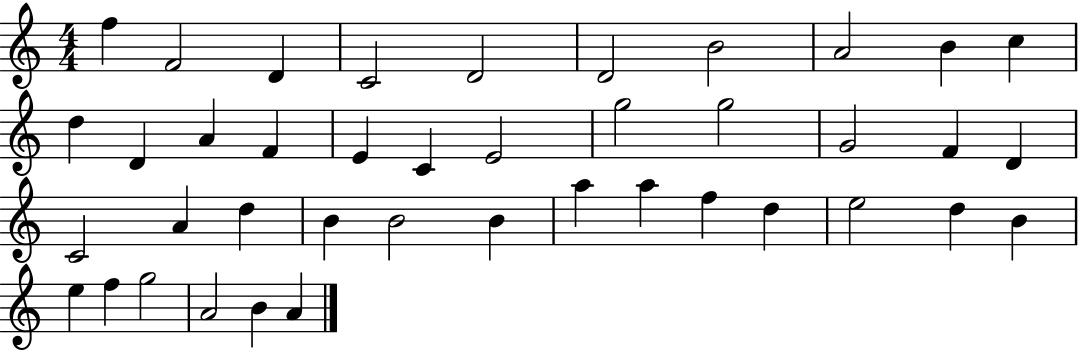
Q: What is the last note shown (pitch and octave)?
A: A4